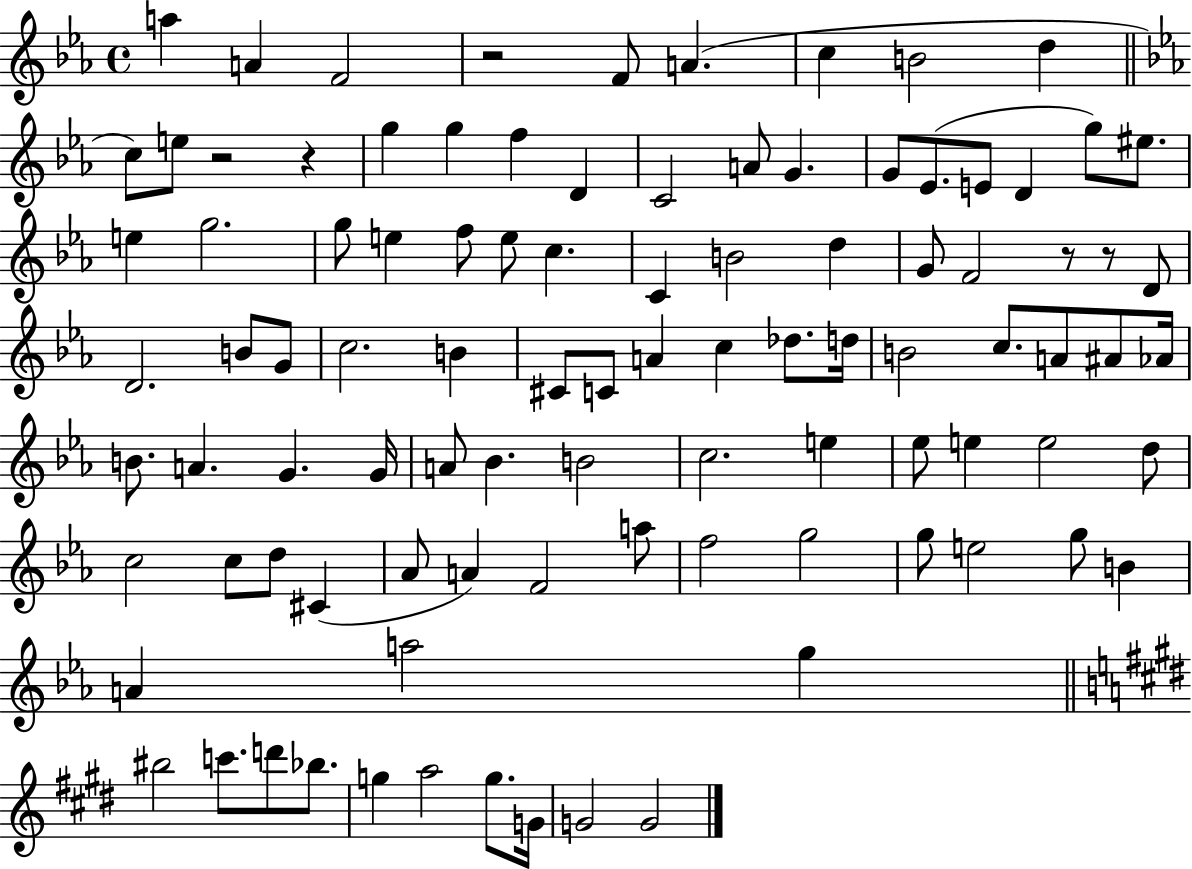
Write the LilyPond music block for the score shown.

{
  \clef treble
  \time 4/4
  \defaultTimeSignature
  \key ees \major
  a''4 a'4 f'2 | r2 f'8 a'4.( | c''4 b'2 d''4 | \bar "||" \break \key ees \major c''8) e''8 r2 r4 | g''4 g''4 f''4 d'4 | c'2 a'8 g'4. | g'8 ees'8.( e'8 d'4 g''8) eis''8. | \break e''4 g''2. | g''8 e''4 f''8 e''8 c''4. | c'4 b'2 d''4 | g'8 f'2 r8 r8 d'8 | \break d'2. b'8 g'8 | c''2. b'4 | cis'8 c'8 a'4 c''4 des''8. d''16 | b'2 c''8. a'8 ais'8 aes'16 | \break b'8. a'4. g'4. g'16 | a'8 bes'4. b'2 | c''2. e''4 | ees''8 e''4 e''2 d''8 | \break c''2 c''8 d''8 cis'4( | aes'8 a'4) f'2 a''8 | f''2 g''2 | g''8 e''2 g''8 b'4 | \break a'4 a''2 g''4 | \bar "||" \break \key e \major bis''2 c'''8. d'''8 bes''8. | g''4 a''2 g''8. g'16 | g'2 g'2 | \bar "|."
}